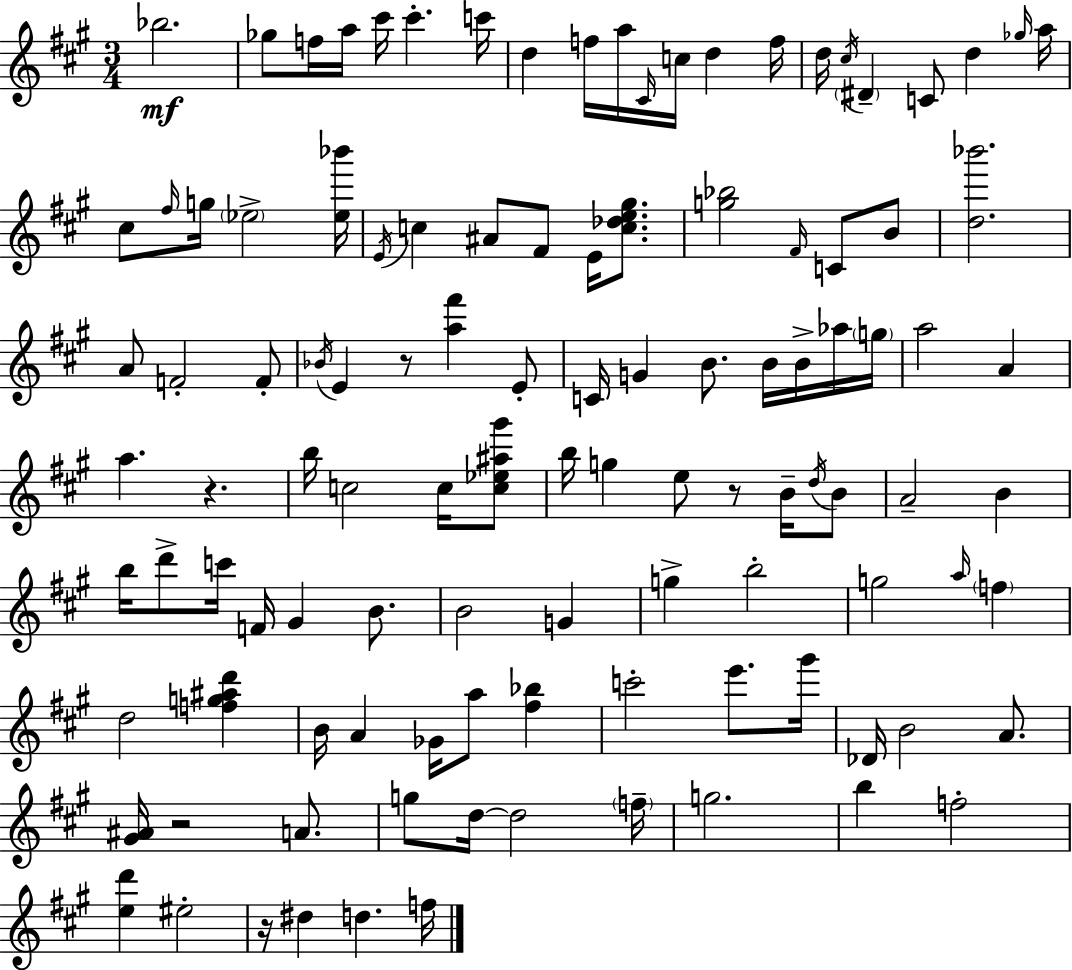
Bb5/h. Gb5/e F5/s A5/s C#6/s C#6/q. C6/s D5/q F5/s A5/s {C#4/s} C5/s D5/q F5/s D5/s {C#5/s} D#4/q C4/e D5/q {Gb5/s} A5/s C#5/e {F#5/s} G5/s Eb5/h [Eb5,Bb6]/s {E4/s} C5/q A#4/e F#4/e E4/s [C5,Db5,E5,G#5]/e. [G5,Bb5]/h {F#4/s} C4/e B4/e [D5,Bb6]/h. A4/e F4/h F4/e {Bb4/s} E4/q R/e [A5,F#6]/q E4/e C4/s G4/q B4/e. B4/s B4/s Ab5/s G5/s A5/h A4/q A5/q. R/q. B5/s C5/h C5/s [C5,Eb5,A#5,G#6]/e B5/s G5/q E5/e R/e B4/s {D5/s} B4/e A4/h B4/q B5/s D6/e C6/s F4/s G#4/q B4/e. B4/h G4/q G5/q B5/h G5/h {A5/s} F5/q D5/h [F5,G5,A#5,D6]/q B4/s A4/q Gb4/s A5/e [F#5,Bb5]/q C6/h E6/e. G#6/s Db4/s B4/h A4/e. [G#4,A#4]/s R/h A4/e. G5/e D5/s D5/h F5/s G5/h. B5/q F5/h [E5,D6]/q E#5/h R/s D#5/q D5/q. F5/s